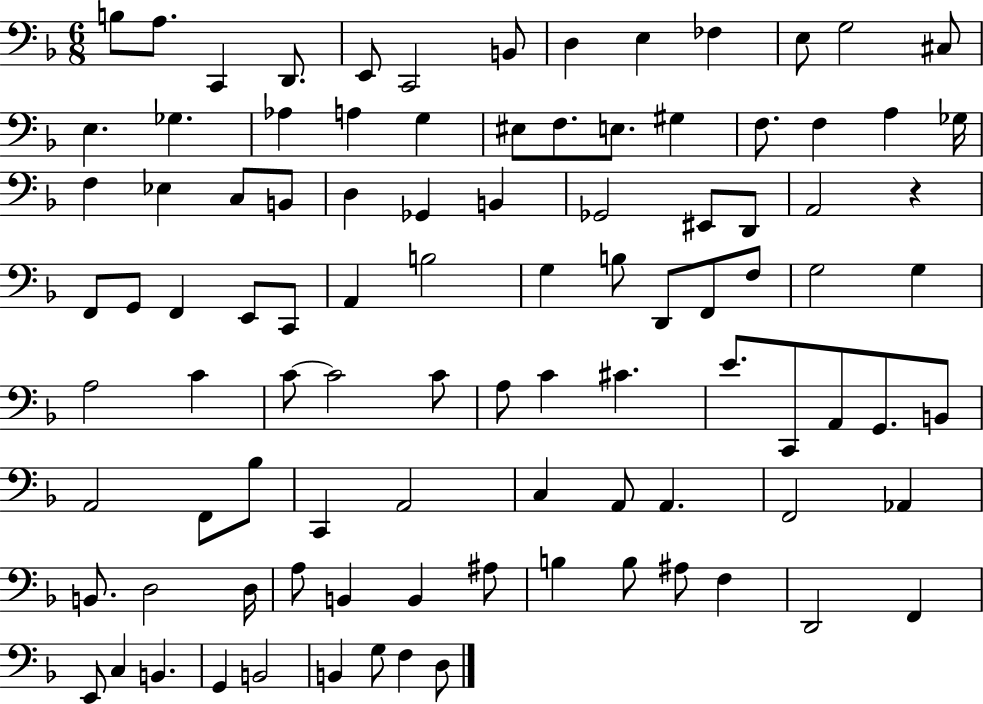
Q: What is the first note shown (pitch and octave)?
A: B3